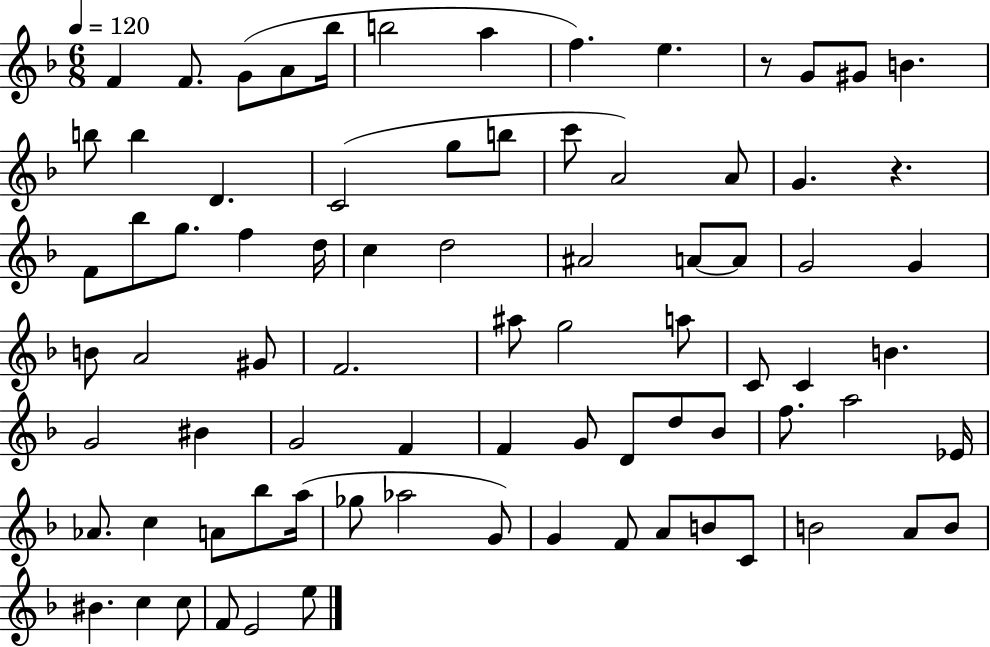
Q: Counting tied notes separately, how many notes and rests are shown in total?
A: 80